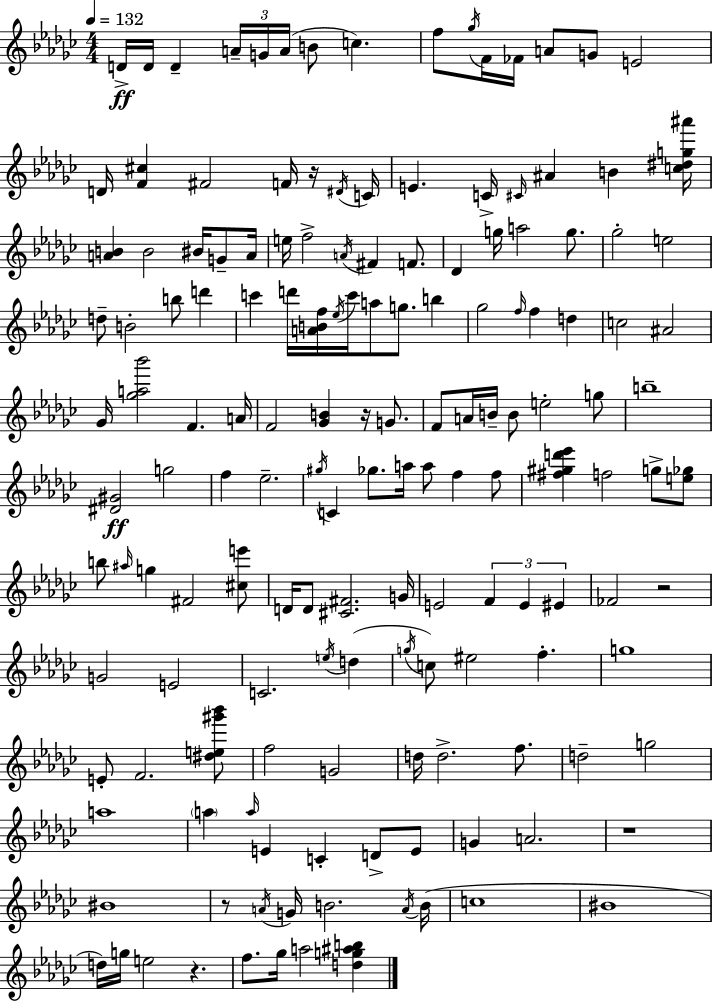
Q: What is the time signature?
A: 4/4